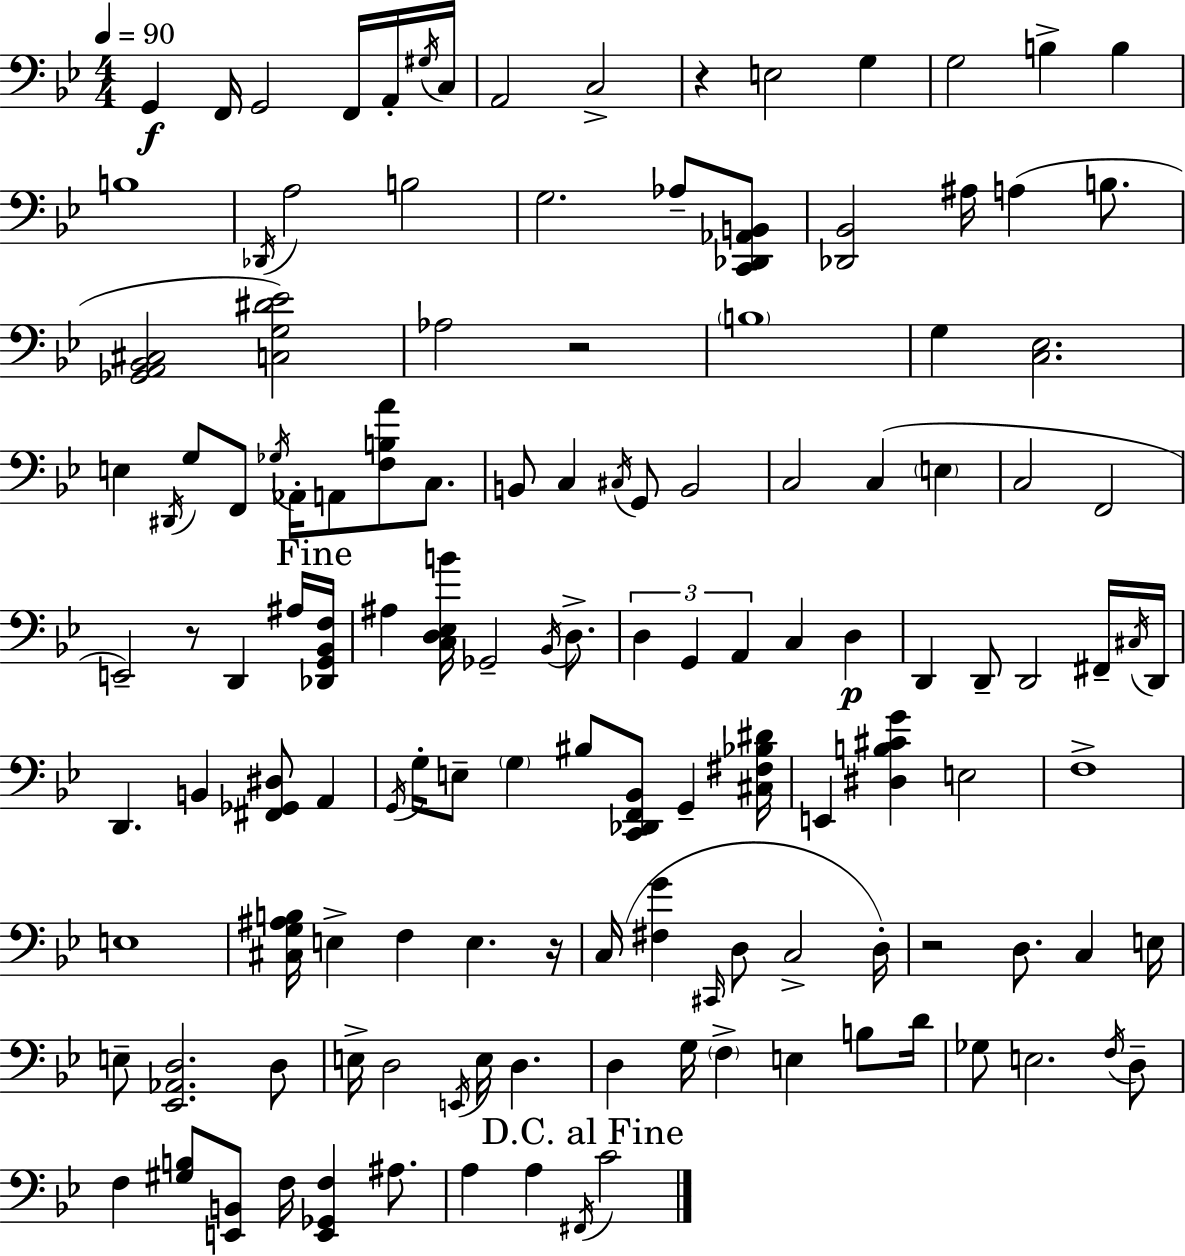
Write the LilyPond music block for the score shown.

{
  \clef bass
  \numericTimeSignature
  \time 4/4
  \key bes \major
  \tempo 4 = 90
  g,4\f f,16 g,2 f,16 a,16-. \acciaccatura { gis16 } c16 | a,2 c2-> | r4 e2 g4 | g2 b4-> b4 | \break b1 | \acciaccatura { des,16 } a2 b2 | g2. aes8-- <c, des, aes, b,>8 | <des, bes,>2 ais16 a4( b8. | \break <ges, a, bes, cis>2 <c g dis' ees'>2) | aes2 r2 | \parenthesize b1 | g4 <c ees>2. | \break e4 \acciaccatura { dis,16 } g8 f,8 \acciaccatura { ges16 } aes,16-. a,8 <f b a'>8 c8. | b,8 c4 \acciaccatura { cis16 } g,8 b,2 | c2 c4( \parenthesize e4 | c2 f,2 | \break e,2--) r8 d,4 ais16 <des, g, bes, f>16 | \once \override Score.RehearsalMark.break-visibility = #begin-of-line-invisible \once \override Score.RehearsalMark.self-alignment-X = #RIGHT \mark "Fine" ais4 <c d ees b'>16 ges,2-- \acciaccatura { bes,16 } d8.-> | \tuplet 3/2 { d4 g,4 a,4 } c4 d4\p | d,4 d,8-- d,2 fis,16-- \acciaccatura { cis16 } d,16 | \break d,4. b,4 <fis, ges, dis>8 a,4 | \acciaccatura { g,16 } g16-. e8-- \parenthesize g4 bis8 <c, des, f, bes,>8 g,4-- <cis fis bes dis'>16 | e,4 <dis b cis' g'>4 e2 | f1-> | \break e1 | <cis g ais b>16 e4-> f4 e4. r16 | c16( <fis g'>4 \grace { cis,16 } d8 c2-> d16-.) | r2 d8. c4 e16 | \break e8-- <ees, aes, d>2. d8 | e16-> d2 \acciaccatura { e,16 } e16 d4. | d4 g16 \parenthesize f4-> e4 b8 d'16 | ges8 e2. \acciaccatura { f16 } d8-- | \break f4 <gis b>8 <e, b,>8 f16 <e, ges, f>4 ais8. | a4 a4 \acciaccatura { fis,16 } c'2 | \once \override Score.RehearsalMark.break-visibility = #begin-of-line-invisible \once \override Score.RehearsalMark.self-alignment-X = #RIGHT \mark "D.C. al Fine" \bar "|."
}